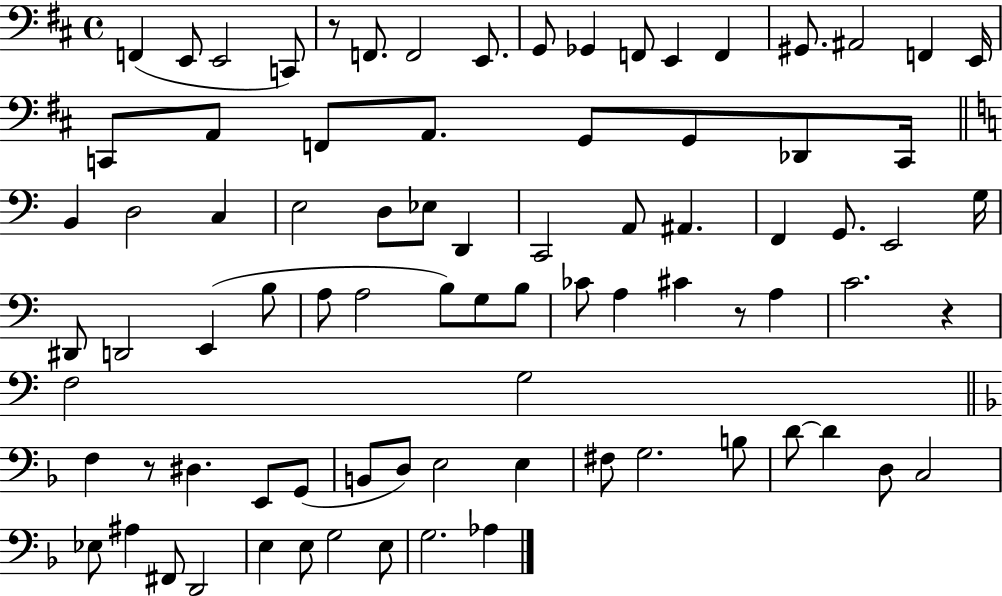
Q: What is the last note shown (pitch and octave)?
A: Ab3